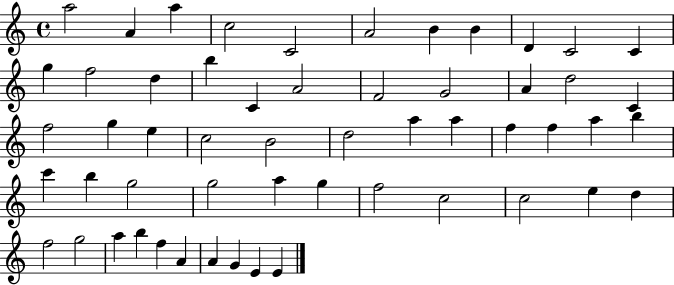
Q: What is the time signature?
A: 4/4